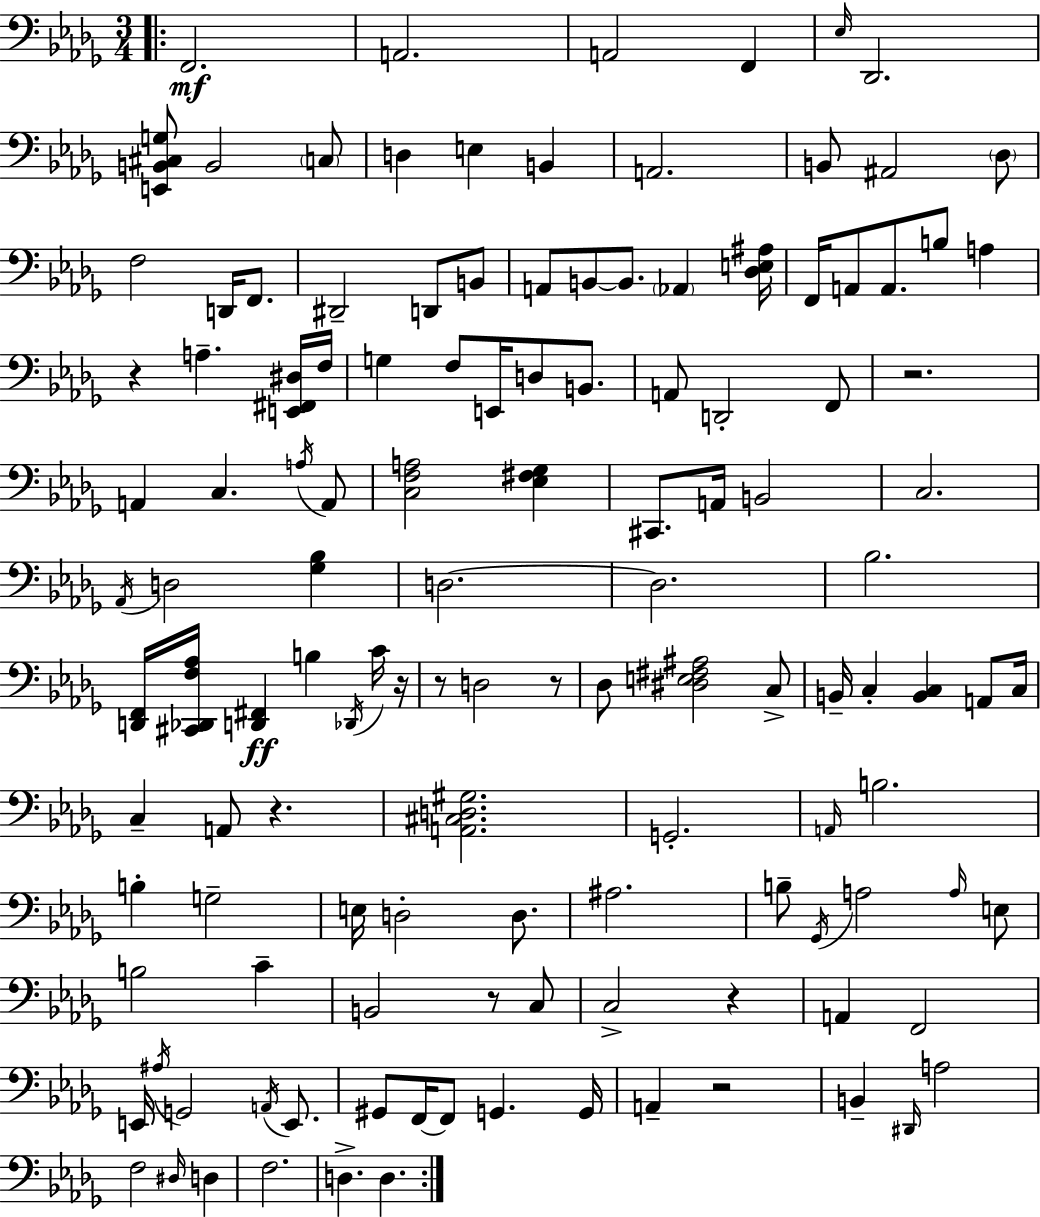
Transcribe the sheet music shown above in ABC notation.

X:1
T:
M:3/4
L:1/8
K:Bbm clef=bass
|: !mf!F,,6 | =A,,6 | =A,,4 F,,2 | {E,/2} D,,6 |
[=E,,=B,,^C,=G,] =B,,4 =C, | =D,2 =E,2 =B,,2 | =A,,6 | =B,, ^A,,4 D, |
F,4 =D,,/2 F,,3/2 | !tenuto!^D,,4 =D,, =B,, | =A,, =B,,- =B,,3/2 _A,,2 [D,=E,^A,]/2 | F,,/2 =A,, =A,,3/2 =B, =A,2 |
z2 !tenuto!=A,3 [=E,,^F,,^D,]/2 =F,/2 | =G,2 F, =E,,/2 =D, =B,,3/2 | =A,, .=D,,4 F,, | z6 |
=A,,2 C,3 {/=A,/2} =A,, | [C,F,=A,]4 [E,^F,G,]2 | ^C,,3/2 =A,,/2 =B,,4 | C,6 |
{/A,,/2} =D,4 [G,B,]2 | =D,6- | =D,6 | B,6 |
[=D,,F,,]/2 [^C,,_D,,F,A,]/2 !ff![=D,,^F,,]2 =B,2 {/_D,,/2} =C/2 z/2 | z =D,4 z | D, [^D,=E,^F,^A,]4 !accent!C, | !tenuto!=B,,/2 .C,2 [=B,,C,]2 =A,, C,/2 |
!tenuto!C,2 =A,, z3 | [=A,,^C,=D,^G,]6 | .=G,,6 | {=A,,/2} =B,6 |
.=B,2 !tenuto!=G,4 | =E,/2 .=D,4 =D,3/2 | ^A,6 | !tenuto!=B, {/G,,/2} =A,4 {=A,/2} =E, |
=B,4 !tenuto!C2 | =B,,4 z C, | !accent!C,4 z2 | =A,,2 F,,4 |
=E,,/2 {/^A,/2} =G,,4 {/=A,,/2} =E,,3/2 | ^G,, F,,/2- F,, =G,,3 =G,,/2 | !tenuto!=A,,2 z4 | !tenuto!=B,,2 {^D,,/2} =A,4 |
F,4 {^D,/2} =D,2 | F,6 | !accent!=D,3 =D,3 :|